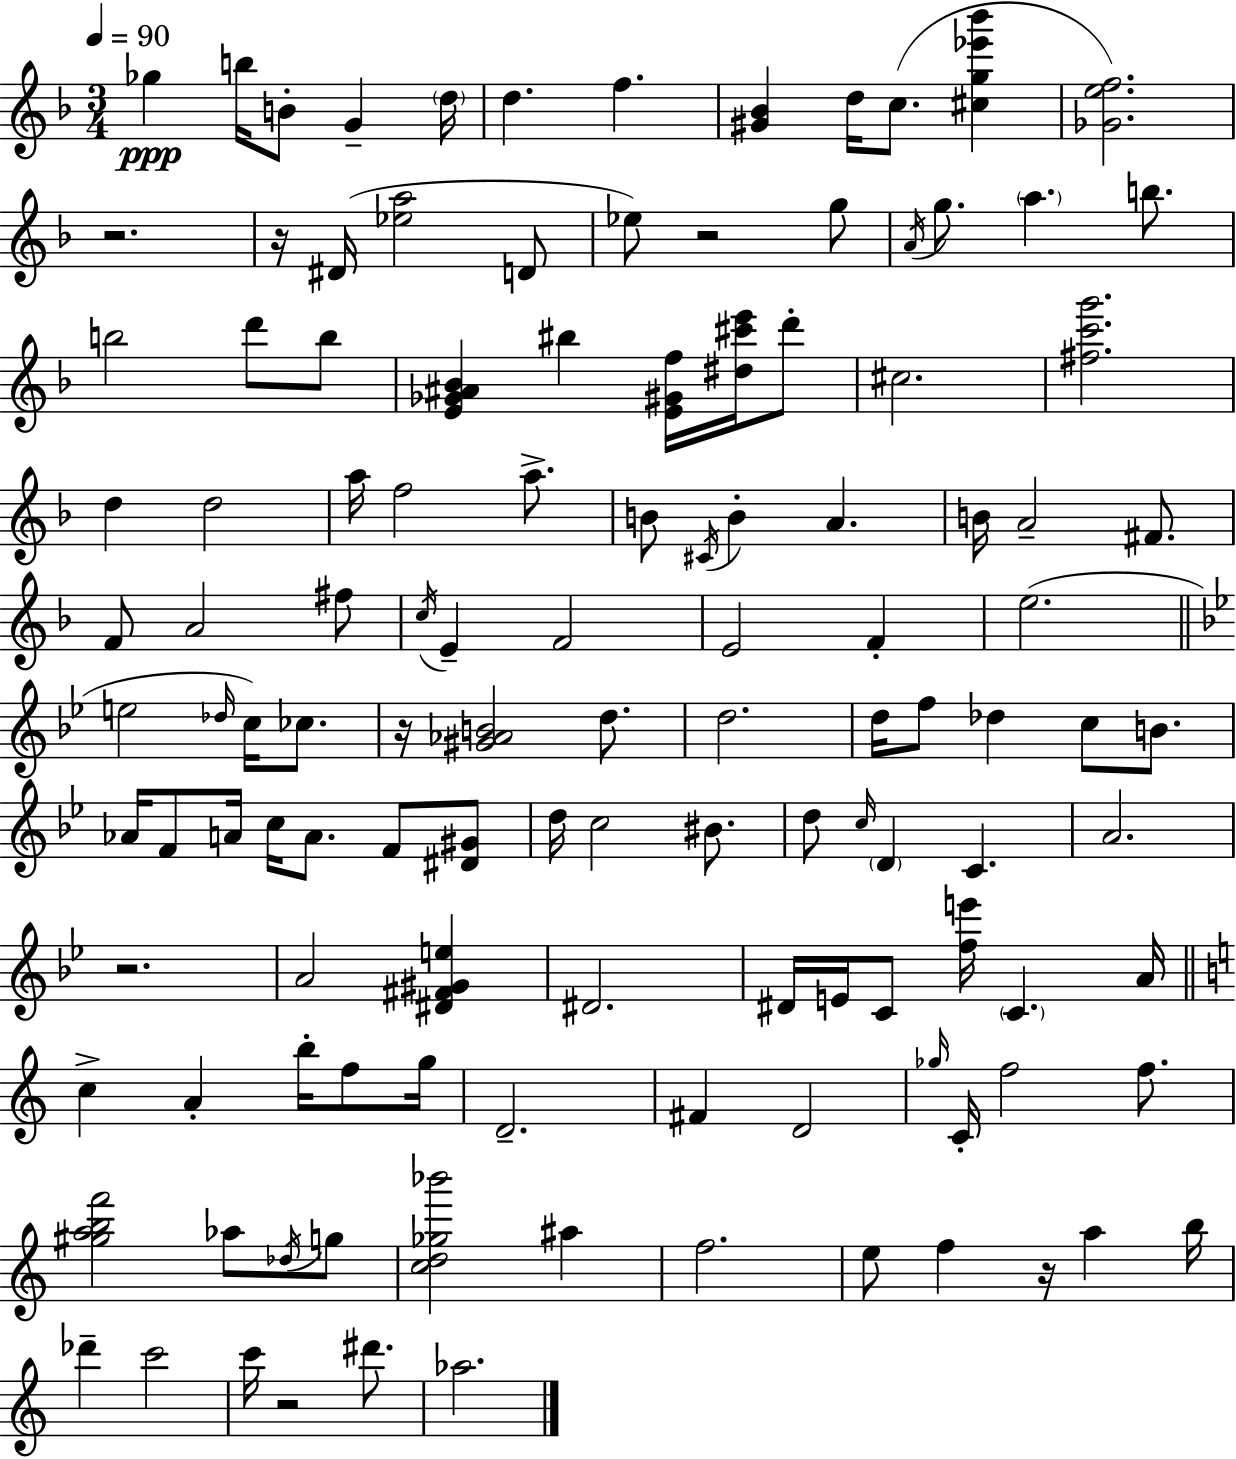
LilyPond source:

{
  \clef treble
  \numericTimeSignature
  \time 3/4
  \key d \minor
  \tempo 4 = 90
  ges''4\ppp b''16 b'8-. g'4-- \parenthesize d''16 | d''4. f''4. | <gis' bes'>4 d''16 c''8.( <cis'' g'' ees''' bes'''>4 | <ges' e'' f''>2.) | \break r2. | r16 dis'16( <ees'' a''>2 d'8 | ees''8) r2 g''8 | \acciaccatura { a'16 } g''8. \parenthesize a''4. b''8. | \break b''2 d'''8 b''8 | <e' ges' ais' bes'>4 bis''4 <e' gis' f''>16 <dis'' cis''' e'''>16 d'''8-. | cis''2. | <fis'' c''' g'''>2. | \break d''4 d''2 | a''16 f''2 a''8.-> | b'8 \acciaccatura { cis'16 } b'4-. a'4. | b'16 a'2-- fis'8. | \break f'8 a'2 fis''8 | \acciaccatura { c''16 } e'4-- f'2 | e'2 f'4-. | e''2.( | \break \bar "||" \break \key g \minor e''2 \grace { des''16 }) c''16 ces''8. | r16 <gis' aes' b'>2 d''8. | d''2. | d''16 f''8 des''4 c''8 b'8. | \break aes'16 f'8 a'16 c''16 a'8. f'8 <dis' gis'>8 | d''16 c''2 bis'8. | d''8 \grace { c''16 } \parenthesize d'4 c'4. | a'2. | \break r2. | a'2 <dis' fis' gis' e''>4 | dis'2. | dis'16 e'16 c'8 <f'' e'''>16 \parenthesize c'4. a'16 | \break \bar "||" \break \key c \major c''4-> a'4-. b''16-. f''8 g''16 | d'2.-- | fis'4 d'2 | \grace { ges''16 } c'16-. f''2 f''8. | \break <gis'' a'' b'' f'''>2 aes''8 \acciaccatura { des''16 } g''8 | <c'' d'' ges'' bes'''>2 ais''4 | f''2. | e''8 f''4 r16 a''4 b''16 | \break des'''4-- c'''2 | c'''16 r2 dis'''8. | aes''2. | \bar "|."
}